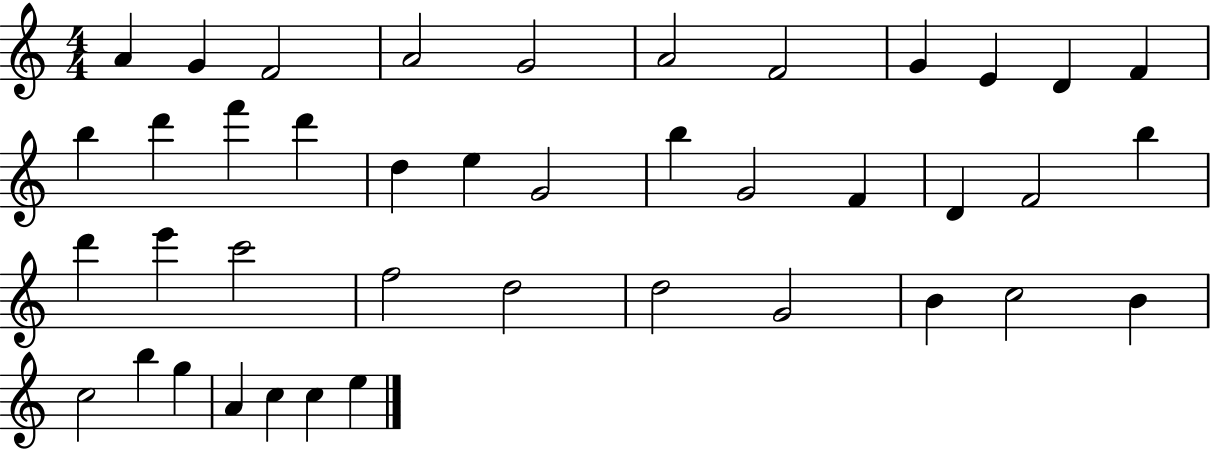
A4/q G4/q F4/h A4/h G4/h A4/h F4/h G4/q E4/q D4/q F4/q B5/q D6/q F6/q D6/q D5/q E5/q G4/h B5/q G4/h F4/q D4/q F4/h B5/q D6/q E6/q C6/h F5/h D5/h D5/h G4/h B4/q C5/h B4/q C5/h B5/q G5/q A4/q C5/q C5/q E5/q